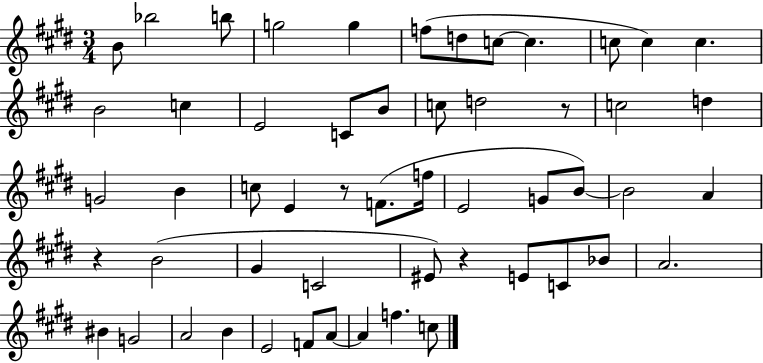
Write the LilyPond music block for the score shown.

{
  \clef treble
  \numericTimeSignature
  \time 3/4
  \key e \major
  b'8 bes''2 b''8 | g''2 g''4 | f''8( d''8 c''8~ c''4. | c''8 c''4) c''4. | \break b'2 c''4 | e'2 c'8 b'8 | c''8 d''2 r8 | c''2 d''4 | \break g'2 b'4 | c''8 e'4 r8 f'8.( f''16 | e'2 g'8 b'8~) | b'2 a'4 | \break r4 b'2( | gis'4 c'2 | eis'8) r4 e'8 c'8 bes'8 | a'2. | \break bis'4 g'2 | a'2 b'4 | e'2 f'8 a'8~ | a'4 f''4. c''8 | \break \bar "|."
}